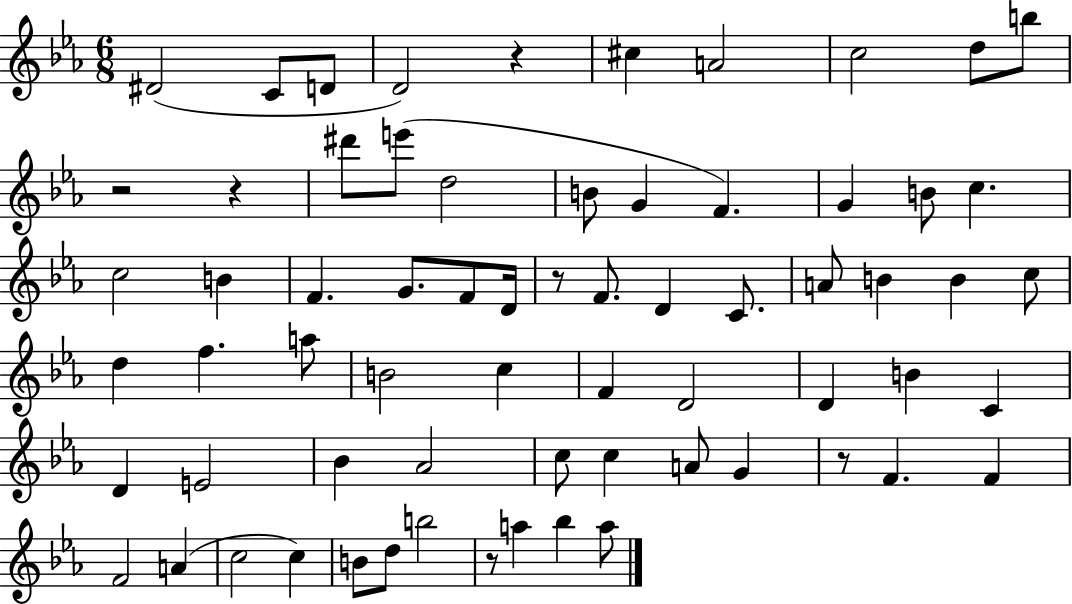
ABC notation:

X:1
T:
M:6/8
L:1/8
K:Eb
(^D4 C =D | D4) z2 | ^c2 =A4 | c4 d =b |
z4 z2 | ^d' (=e' =d4 | =B G2 F3) | G2 =B c3 |
c4 =B2 | F3 G3/2 F D/2 | z F3/2 D2 C3/2 | =A =B2 =B2 c |
d2 f3 =a | =B4 c2 | F2 D4 | D2 =B2 C2 |
D2 =E4 | B2 A4 | c c2 =A G2 | z F3 F2 |
F4 (=A2 | c4 c2) | =B d =b4 | z =a2 b2 =a |]